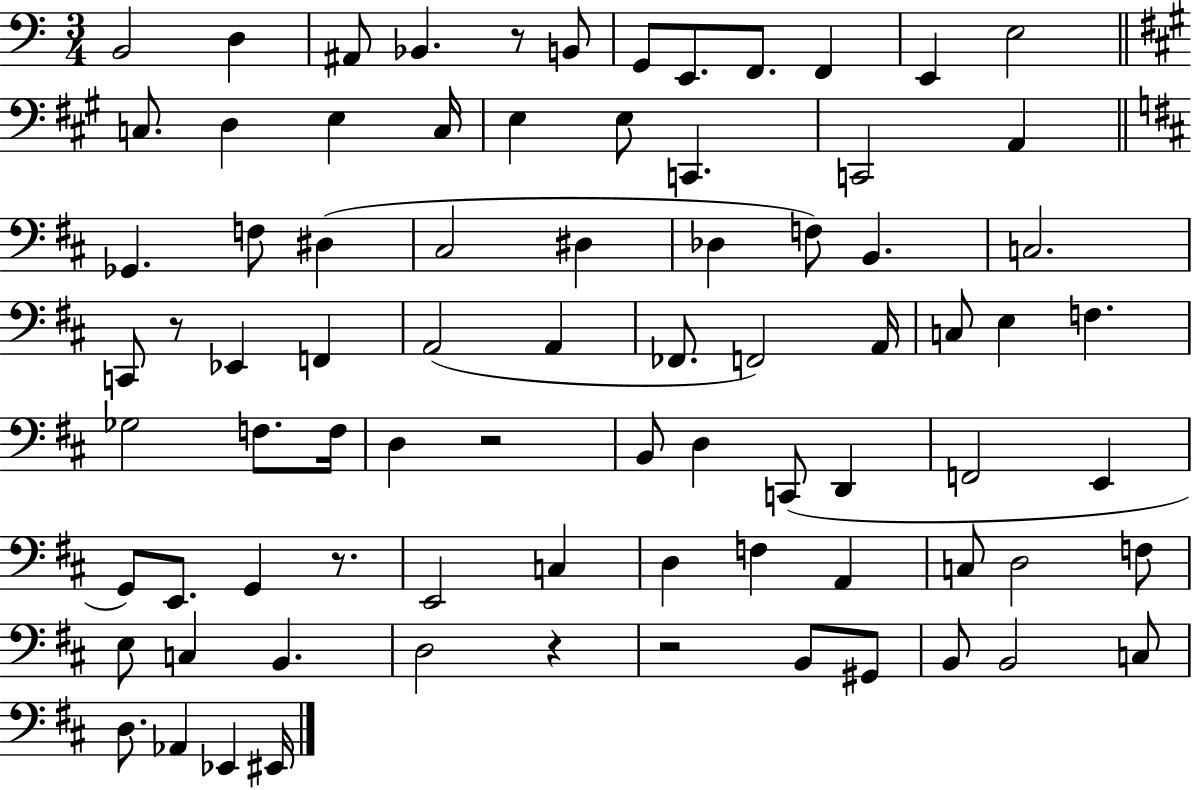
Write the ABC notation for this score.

X:1
T:
M:3/4
L:1/8
K:C clef=bass
B,,4 D,2 | ^A,, _B,,3 z =B,, | G,, E,,3/2 F,,3/2 F,,2 | E,,2 E,4 ||
K:A clef=bass
=C,3/2 D,2 E,2 =C,/2 | E,2 E, =C,,3 | =C,,4 A,,2 ||
K:Bm clef=bass
_G,,3 =F, (^D,2 | C,4 ^D,2 | _D,2 =F,) B,,3 | =C,6 |
=C,, z _E,,2 =F,,2 | (A,,4 A,,2 | _F,,3/2 =F,,4) A,,/2 | =C, E,2 =F,3 |
_G,4 =F,3/2 =F,/2 | D,2 z4 | B,, D,2 (=C,, D,,2 | =F,,4 E,,2 |
G,,) E,,3/2 G,,2 z3/2 | E,,4 =C,2 | D,2 =F,2 A,,2 | =C, D,4 =F, |
E, =C,2 B,,3 | D,4 z2 | z4 B,, ^G,, | B,, B,,4 =C, |
D,3/2 _A,,2 _E,,2 ^E,,/2 |]